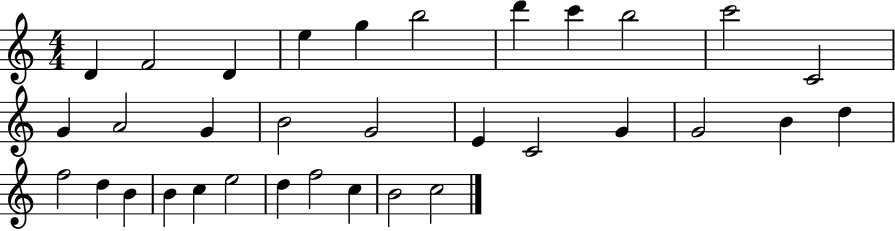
X:1
T:
M:4/4
L:1/8
K:C
D2 F4 D2 | e2 g2 b4 | d'2 c'2 b4 | c'4 C4 |
G2 A4 G2 | B4 G4 | E2 C4 G2 | G4 B2 d2 |
f4 d2 B2 | B2 c2 e4 | d2 f4 c2 | B4 c4 |]